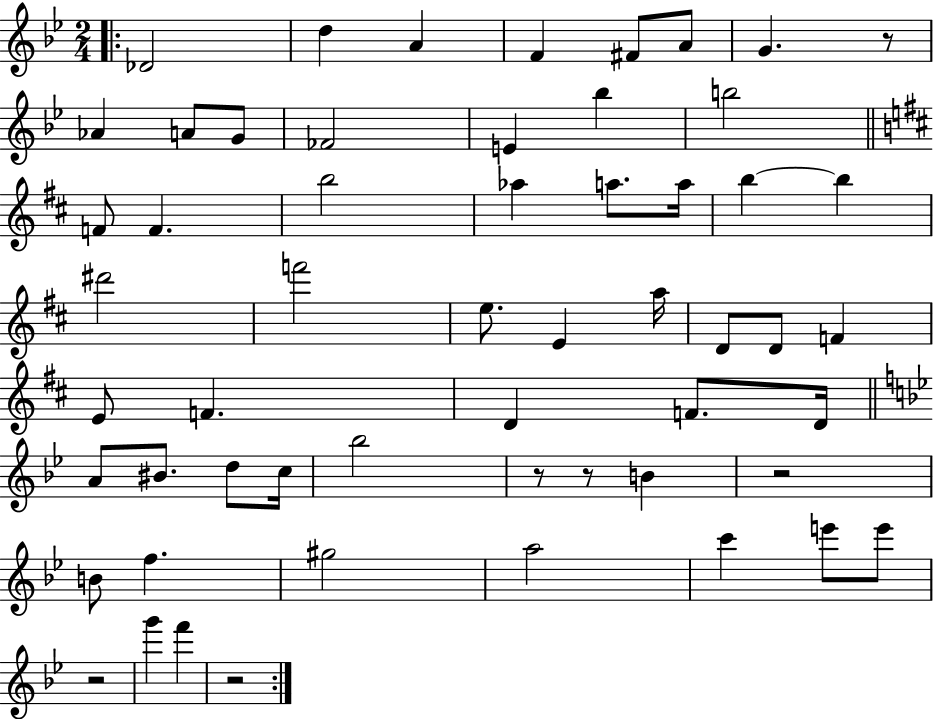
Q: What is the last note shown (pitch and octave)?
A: F6